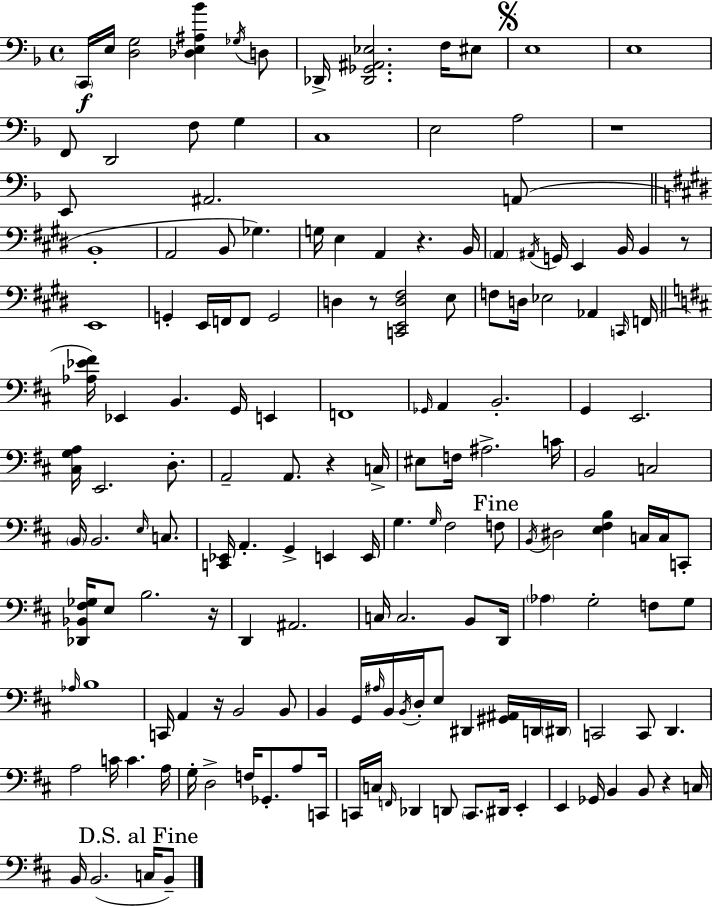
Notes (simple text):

C2/s E3/s [D3,G3]/h [Db3,E3,A#3,Bb4]/q {Gb3/s} D3/e Db2/s [Db2,Gb2,A#2,Eb3]/h. F3/s E#3/e E3/w E3/w F2/e D2/h F3/e G3/q C3/w E3/h A3/h R/w E2/e A#2/h. A2/e B2/w A2/h B2/e Gb3/q. G3/s E3/q A2/q R/q. B2/s A2/q {A#2/s} G2/s E2/q B2/s B2/q R/e E2/w G2/q E2/s F2/s F2/e G2/h D3/q R/e [C2,E2,D3,F#3]/h E3/e F3/e D3/s Eb3/h Ab2/q {C2/s} F2/s [Ab3,Eb4,F#4]/s Eb2/q B2/q. G2/s E2/q F2/w {Gb2/s} A2/q B2/h. G2/q E2/h. [C#3,G3,A3]/s E2/h. D3/e. A2/h A2/e. R/q C3/s E#3/e F3/s A#3/h. C4/s B2/h C3/h B2/s B2/h. {E3/s} C3/e. [C2,Eb2]/s A2/q. G2/q E2/q E2/s G3/q. {G3/s} F#3/h F3/e {B2/s} D#3/h [E3,F#3,B3]/q C3/s C3/s C2/e [Db2,Bb2,F#3,Gb3]/s E3/e B3/h. R/s D2/q A#2/h. C3/s C3/h. B2/e D2/s Ab3/q G3/h F3/e G3/e {Ab3/s} B3/w C2/s A2/q R/s B2/h B2/e B2/q G2/s {A#3/s} B2/s {B2/s} D3/s E3/e D#2/q [G#2,A#2]/s D2/s D#2/s C2/h C2/e D2/q. A3/h C4/s C4/q. A3/s G3/s D3/h F3/s Gb2/e. A3/e C2/s C2/s C3/s {F2/s} Db2/q D2/e C2/e. D#2/s E2/q E2/q Gb2/s B2/q B2/e R/q C3/s B2/s B2/h. C3/s B2/e